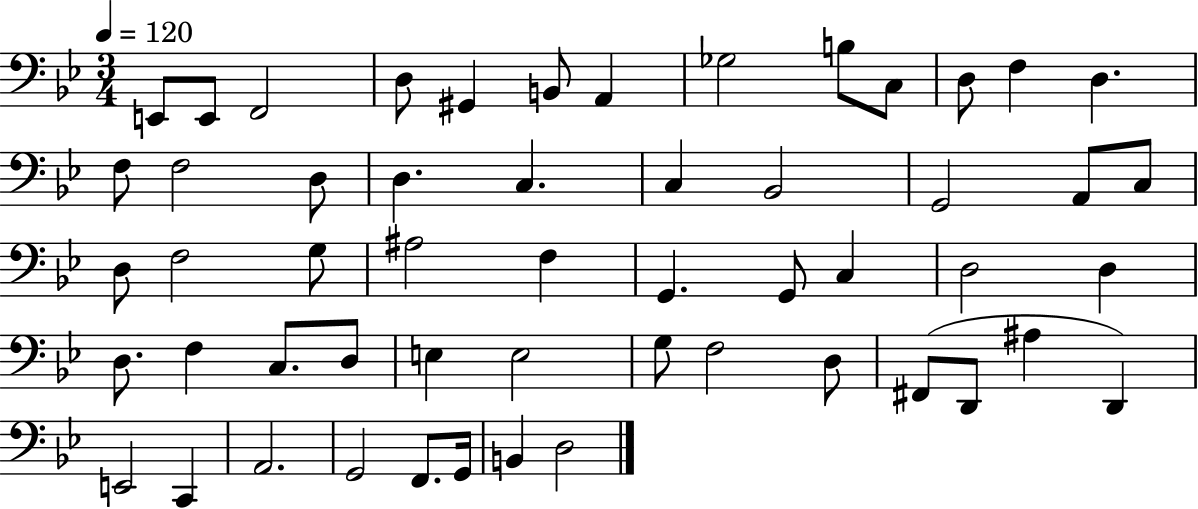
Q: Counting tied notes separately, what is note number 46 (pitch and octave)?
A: D2